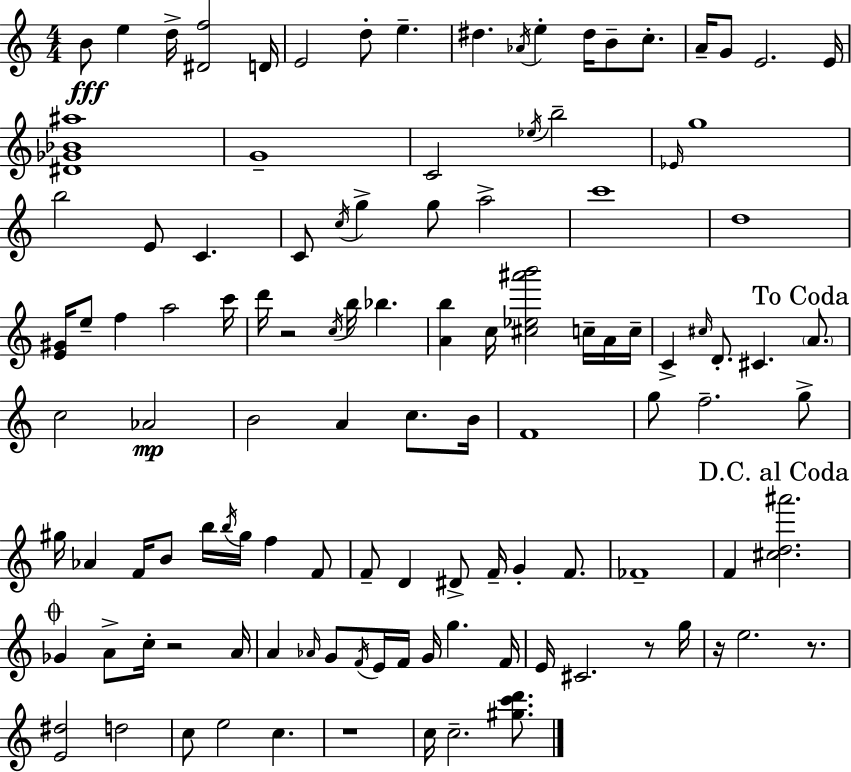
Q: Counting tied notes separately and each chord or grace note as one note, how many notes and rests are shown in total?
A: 114